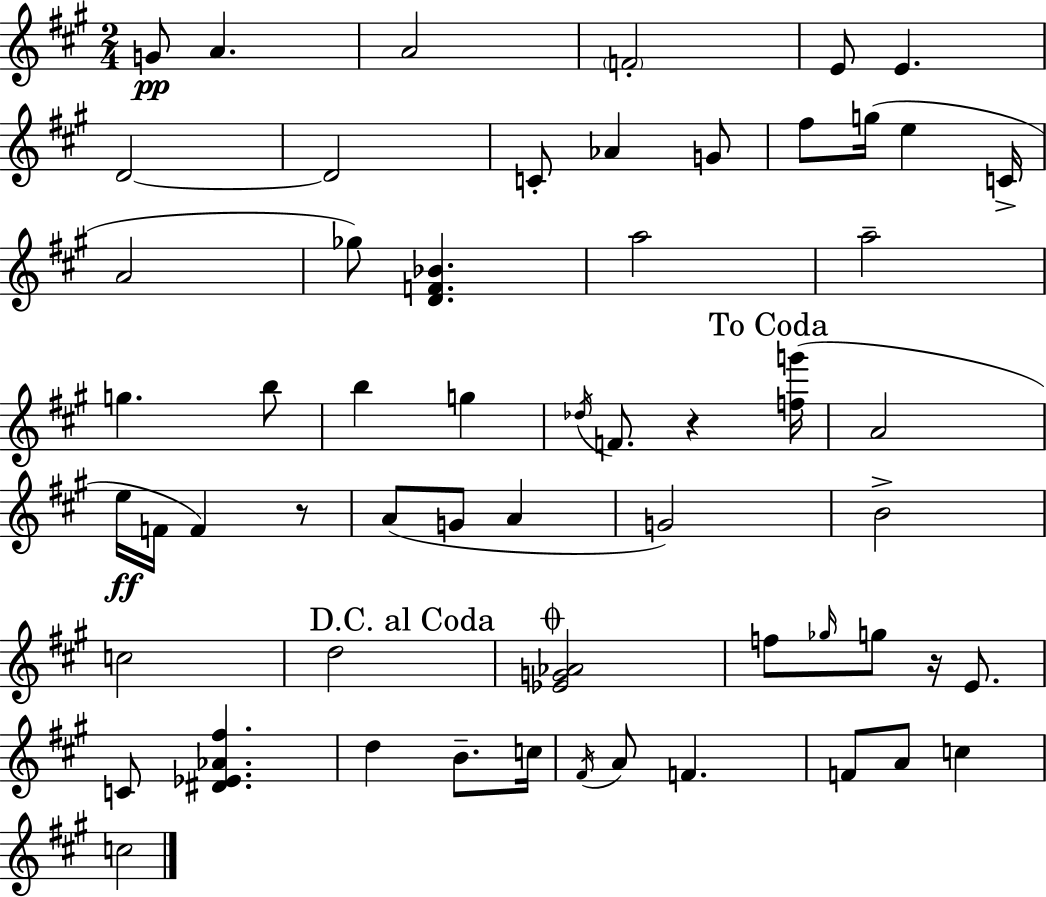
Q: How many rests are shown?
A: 3